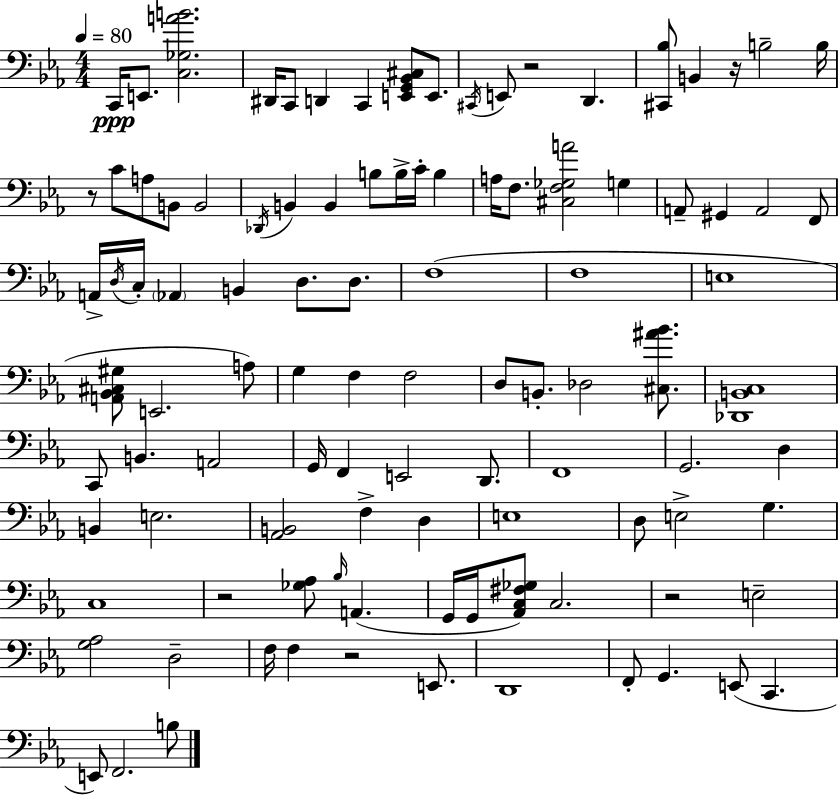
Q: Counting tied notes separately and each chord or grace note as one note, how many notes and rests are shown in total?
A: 103